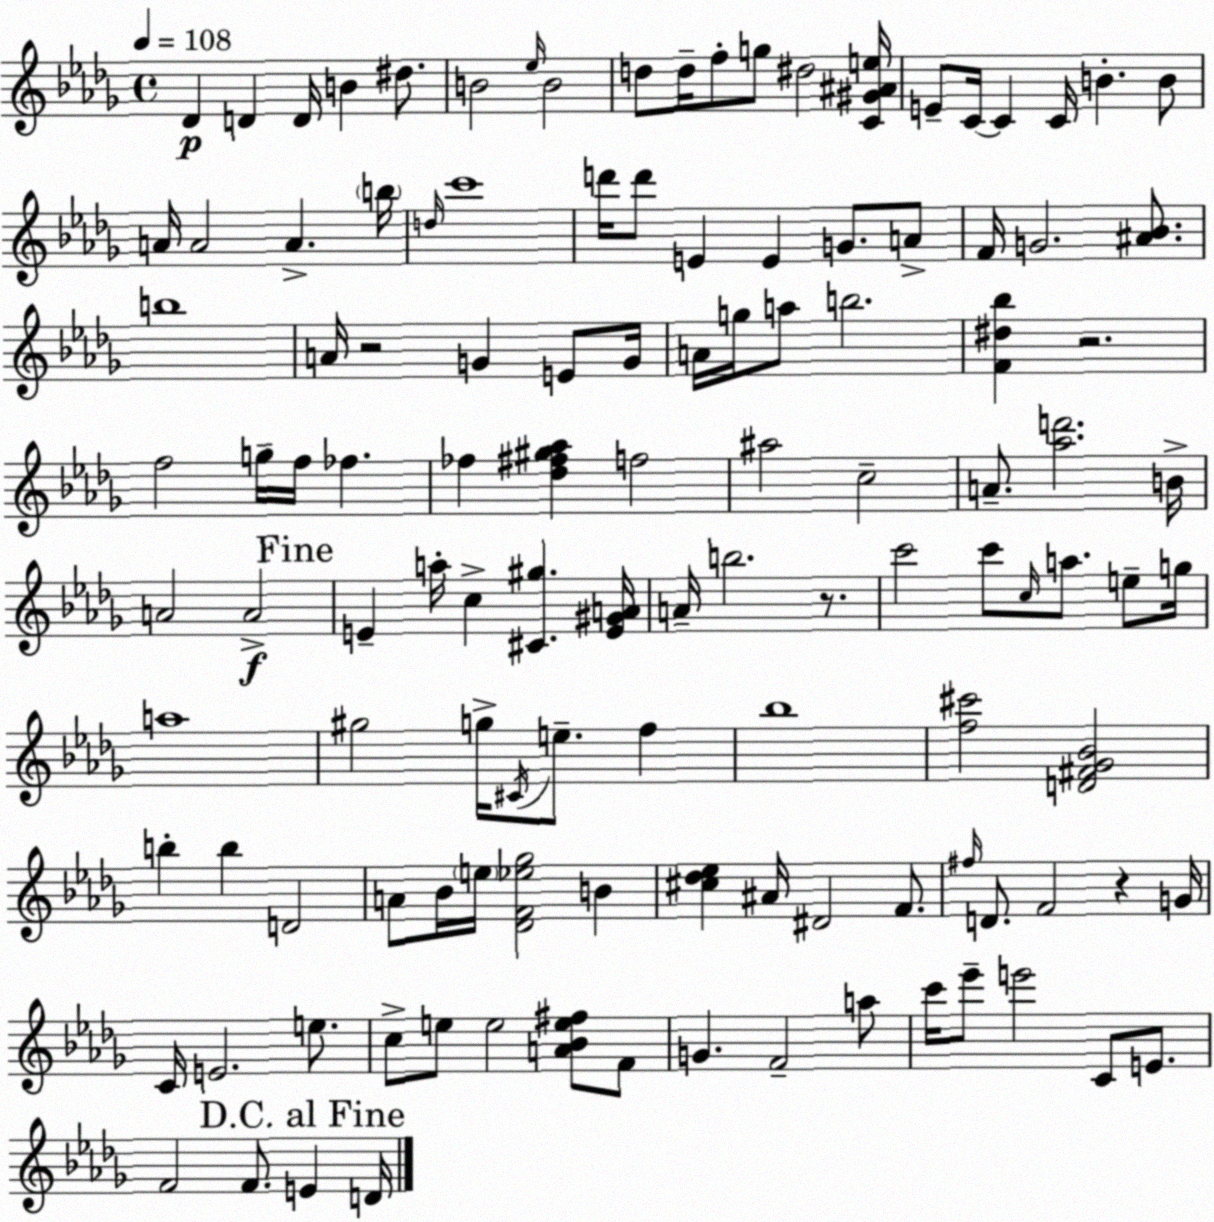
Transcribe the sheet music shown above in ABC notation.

X:1
T:
M:C
L:1/8
Q:1/4=108
K:Bbm
!p!D2 =D2 =D/2 =B2 ^d3/2 | =B4 {e/2} =B4 | =d !tenuto!=d/2 .f =g ^d4 [C^G^A=e]/2 | !tenuto!=E C/2- C2 C/2 .=B3 =B |
=A/2 =A4 !accent!=A3 =b/2 | {=d/2} c'8 | =d'/2 =d' =E2 =E2 =G3/2 !accent!=A | F/2 =G6 [^AB]3/2 |
=b8 | =A/2 z4 =G2 =E =G/2 | =A/2 =g/2 =a =b6 | [F^db]2 z6 |
f4 !tenuto!=g/2 f/2 _f3 | _f2 [d^f^ga]2 =f4 | ^a4 !tenuto!c4 | !tenuto!=A3/2 [_a=d']6 !accent!=B/2 |
=A4 !f!!accent!=A4 "^Fine"| !tenuto!=E2 .=a/2 !accent!c2 [^C^g]3 [=E^G=A]/2 | !tenuto!=A/2 =b6 z3/2 | c'4 c' {c/2} =a3/2 !tenuto!=e =g/2 |
=a8 | ^g4 !accent!=g/2 {/^C/2} !tenuto!=e3/2 f2 | b8 | [f^c']4 [=D^FGB]4 |
.=b2 =b2 =D4 | =A B/2 =e/2 [DF_eg]4 =B2 | [^cde]2 ^A/2 ^D4 F3/2 | {^f/2} =D3/2 =F4 z2 =G/2 |
C/2 =E6 =e3/2 | !accent!c =e =e4 [=AB=e^f] =F | =G3 !tenuto!F4 =a | c'/2 !tenuto!e' =e'4 C =E3/2 |
F4 F3/2 =E2 =D/2 "^D.C. al Fine"|]